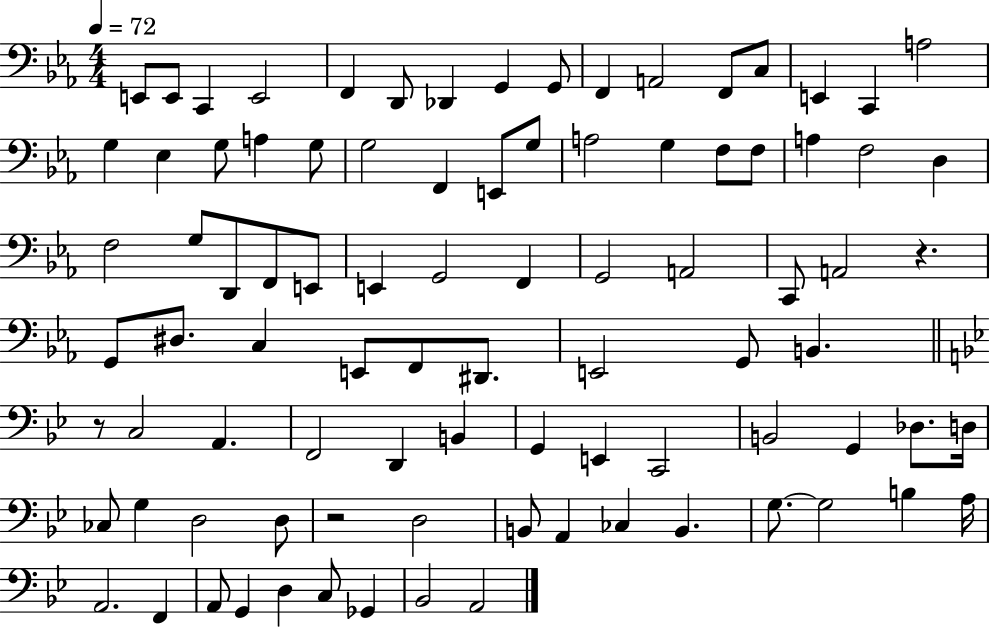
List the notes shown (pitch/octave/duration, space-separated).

E2/e E2/e C2/q E2/h F2/q D2/e Db2/q G2/q G2/e F2/q A2/h F2/e C3/e E2/q C2/q A3/h G3/q Eb3/q G3/e A3/q G3/e G3/h F2/q E2/e G3/e A3/h G3/q F3/e F3/e A3/q F3/h D3/q F3/h G3/e D2/e F2/e E2/e E2/q G2/h F2/q G2/h A2/h C2/e A2/h R/q. G2/e D#3/e. C3/q E2/e F2/e D#2/e. E2/h G2/e B2/q. R/e C3/h A2/q. F2/h D2/q B2/q G2/q E2/q C2/h B2/h G2/q Db3/e. D3/s Cb3/e G3/q D3/h D3/e R/h D3/h B2/e A2/q Cb3/q B2/q. G3/e. G3/h B3/q A3/s A2/h. F2/q A2/e G2/q D3/q C3/e Gb2/q Bb2/h A2/h